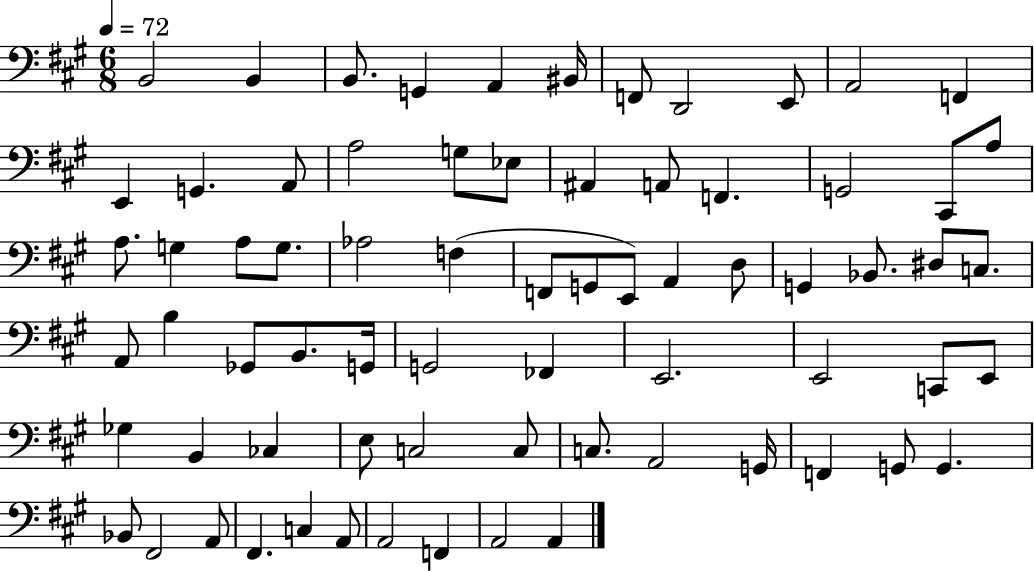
{
  \clef bass
  \numericTimeSignature
  \time 6/8
  \key a \major
  \tempo 4 = 72
  b,2 b,4 | b,8. g,4 a,4 bis,16 | f,8 d,2 e,8 | a,2 f,4 | \break e,4 g,4. a,8 | a2 g8 ees8 | ais,4 a,8 f,4. | g,2 cis,8 a8 | \break a8. g4 a8 g8. | aes2 f4( | f,8 g,8 e,8) a,4 d8 | g,4 bes,8. dis8 c8. | \break a,8 b4 ges,8 b,8. g,16 | g,2 fes,4 | e,2. | e,2 c,8 e,8 | \break ges4 b,4 ces4 | e8 c2 c8 | c8. a,2 g,16 | f,4 g,8 g,4. | \break bes,8 fis,2 a,8 | fis,4. c4 a,8 | a,2 f,4 | a,2 a,4 | \break \bar "|."
}